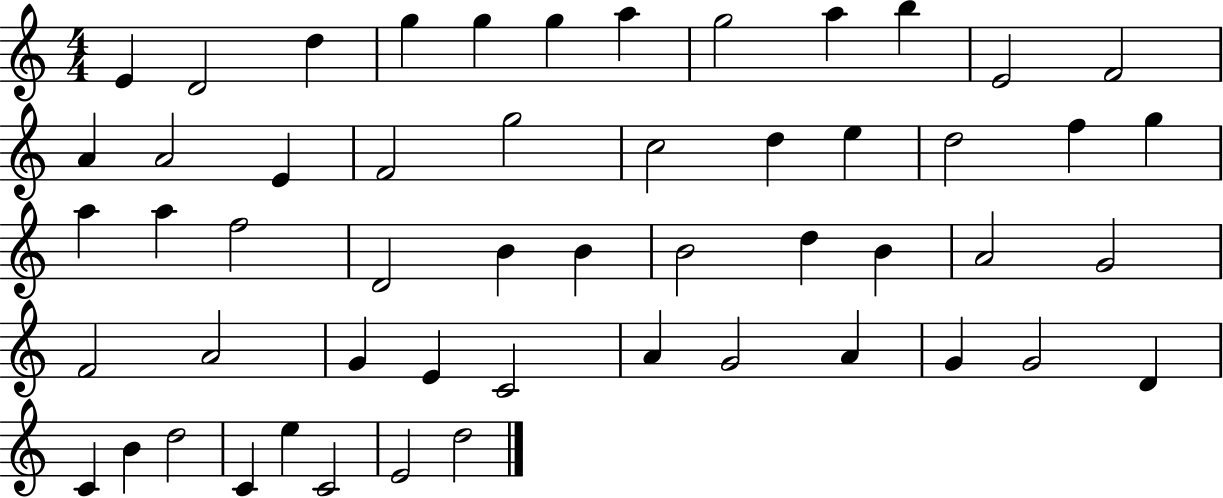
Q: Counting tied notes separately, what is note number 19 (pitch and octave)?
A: D5